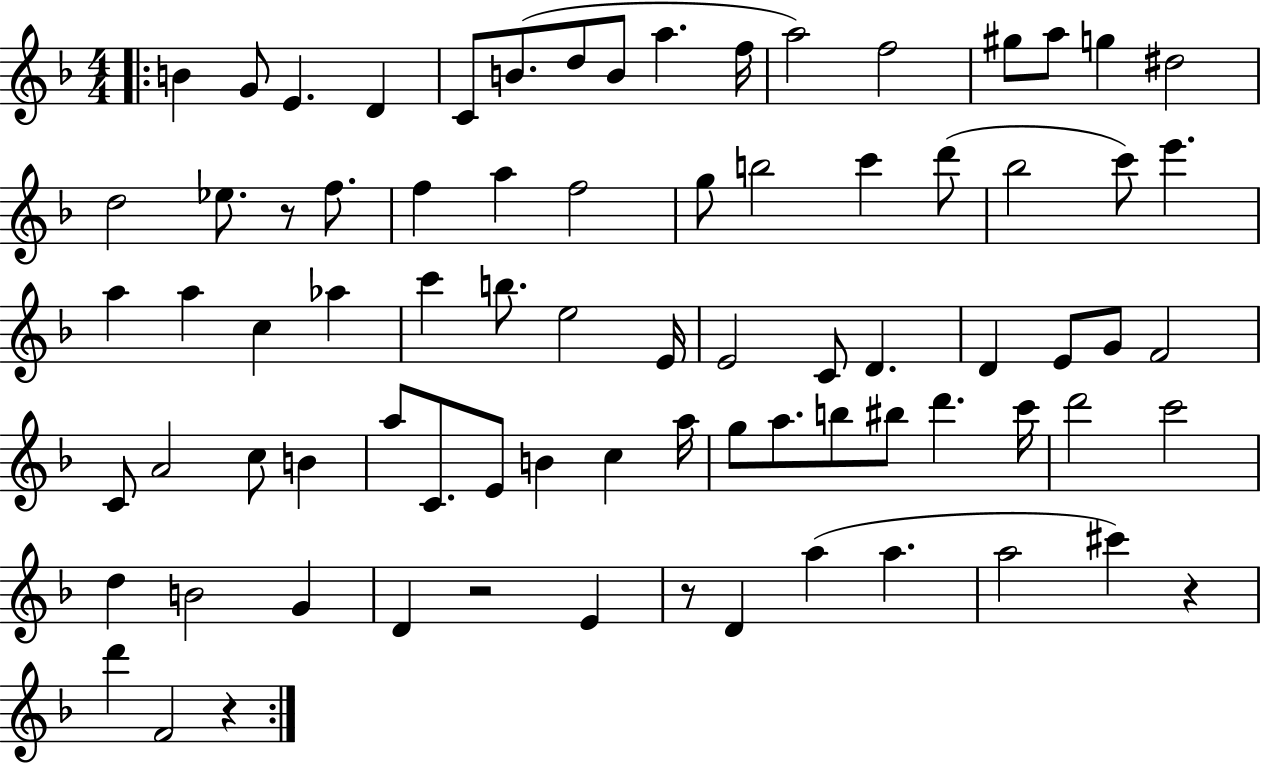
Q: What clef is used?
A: treble